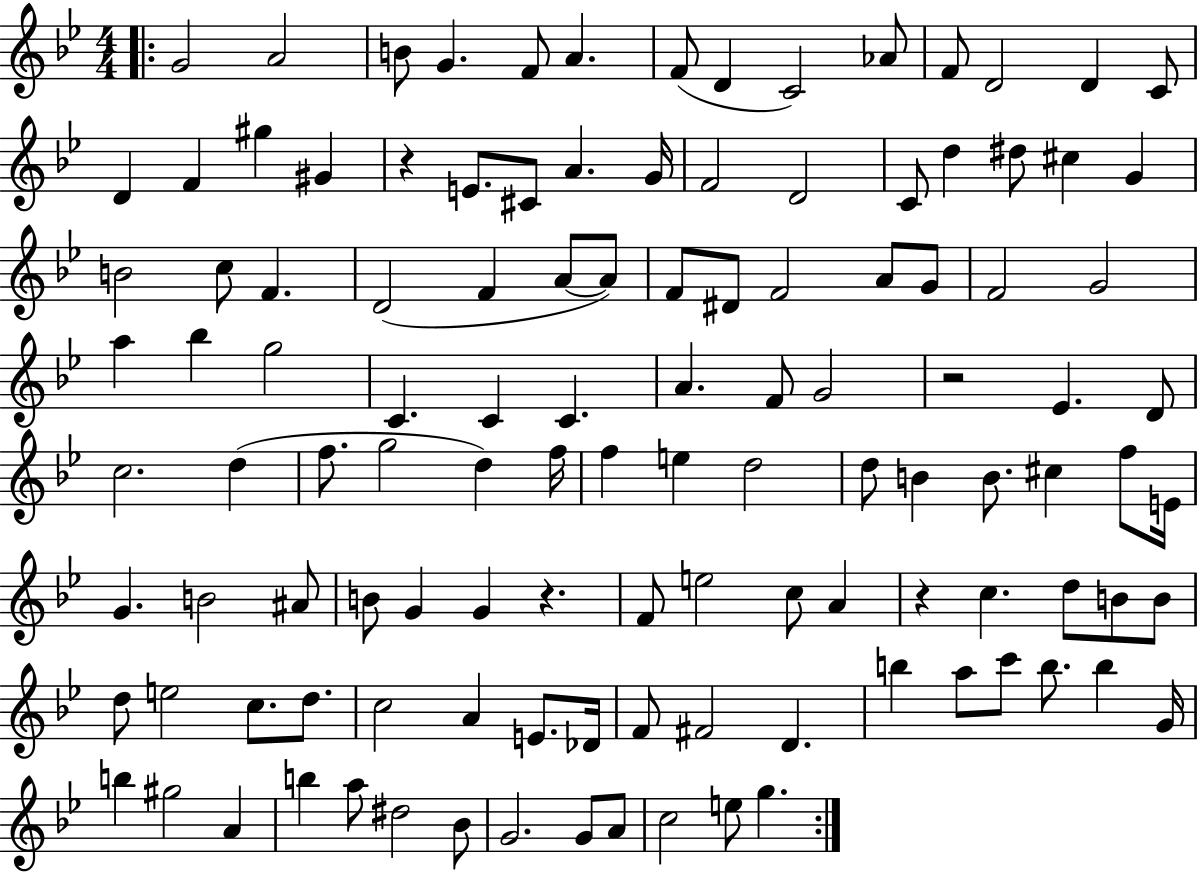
X:1
T:
M:4/4
L:1/8
K:Bb
|: G4 A4 | =B G3 F A3 | (F D2 C4) _A | F D4 D2 C |
D2 F2 ^g2 ^G2 | z2 =E3/2 ^C A3 G/2 | F4 D4 | C d2 ^d ^c2 G2 |
=B4 c F3 | (D4 F2 A- A) | F ^D F4 A G | F4 G4 |
a2 b2 g4 | C3 C2 C3 | A3 F G4 | z4 E3 D |
c6 (d2 | f3/2 g4 d2) f/2 | f2 =e2 d4 | d =B2 =B3/2 ^c2 f =E/2 |
G3 =B4 ^A | =B G2 G2 z3 | F =e4 c A2 | z2 c3 d =B =B |
d =e4 c3/2 d3/2 | c4 A2 =E3/2 _D/2 | F ^F4 D3 | =b2 a c' =b3/2 =b2 G/2 |
=b2 ^g4 A2 | =b2 a ^d4 _B | G6 G A | c4 =e g3 :|